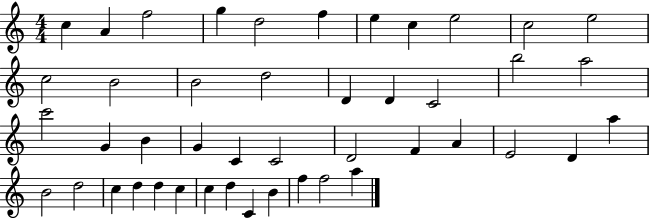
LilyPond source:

{
  \clef treble
  \numericTimeSignature
  \time 4/4
  \key c \major
  c''4 a'4 f''2 | g''4 d''2 f''4 | e''4 c''4 e''2 | c''2 e''2 | \break c''2 b'2 | b'2 d''2 | d'4 d'4 c'2 | b''2 a''2 | \break c'''2 g'4 b'4 | g'4 c'4 c'2 | d'2 f'4 a'4 | e'2 d'4 a''4 | \break b'2 d''2 | c''4 d''4 d''4 c''4 | c''4 d''4 c'4 b'4 | f''4 f''2 a''4 | \break \bar "|."
}